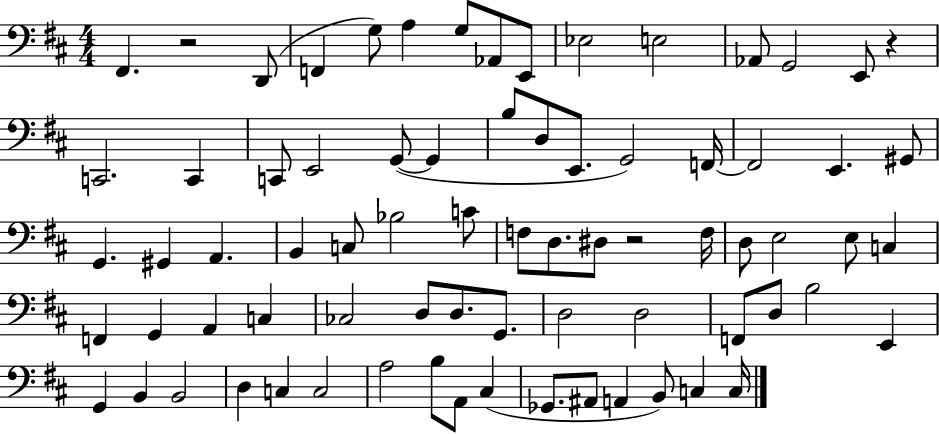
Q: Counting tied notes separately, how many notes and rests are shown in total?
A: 75